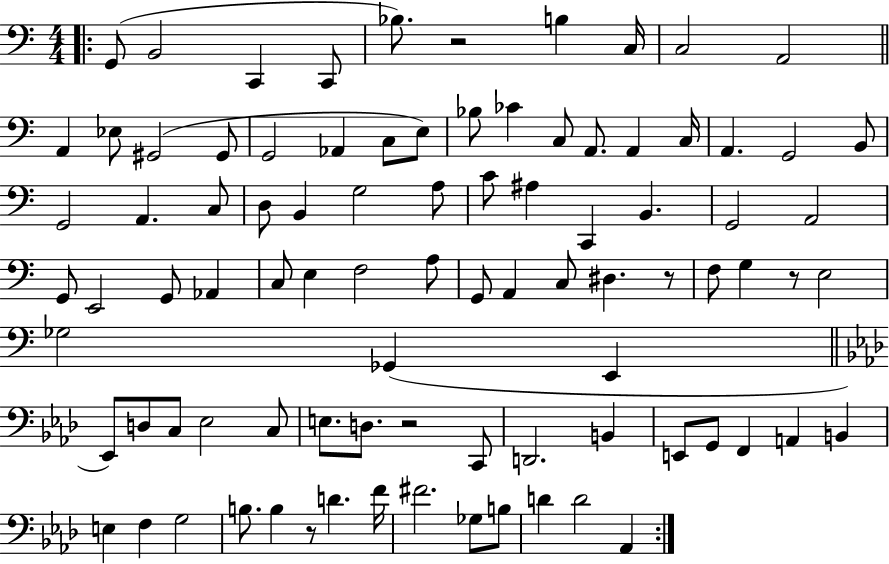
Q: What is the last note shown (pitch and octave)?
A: Ab2